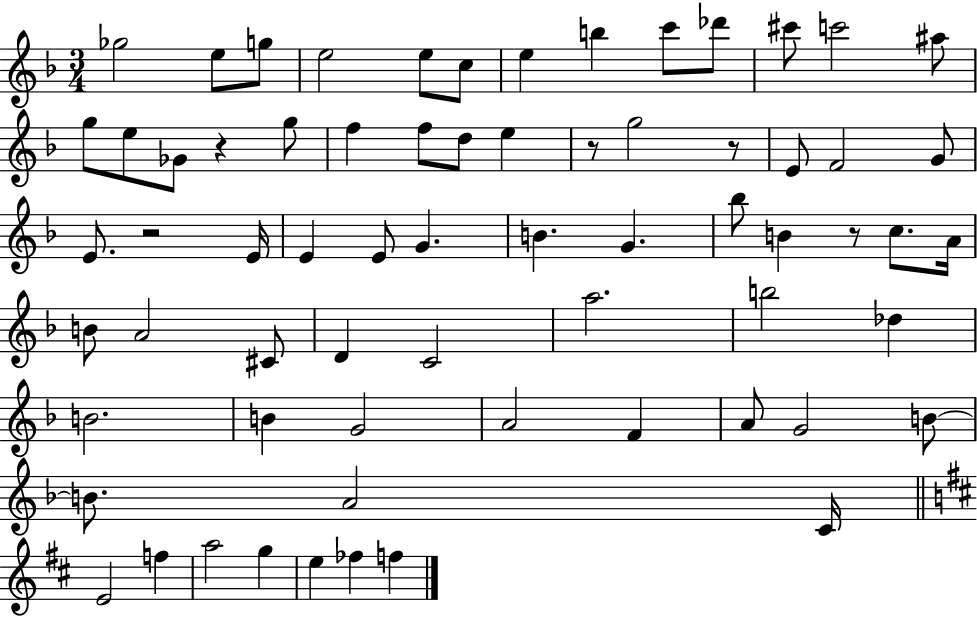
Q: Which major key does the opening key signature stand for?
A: F major